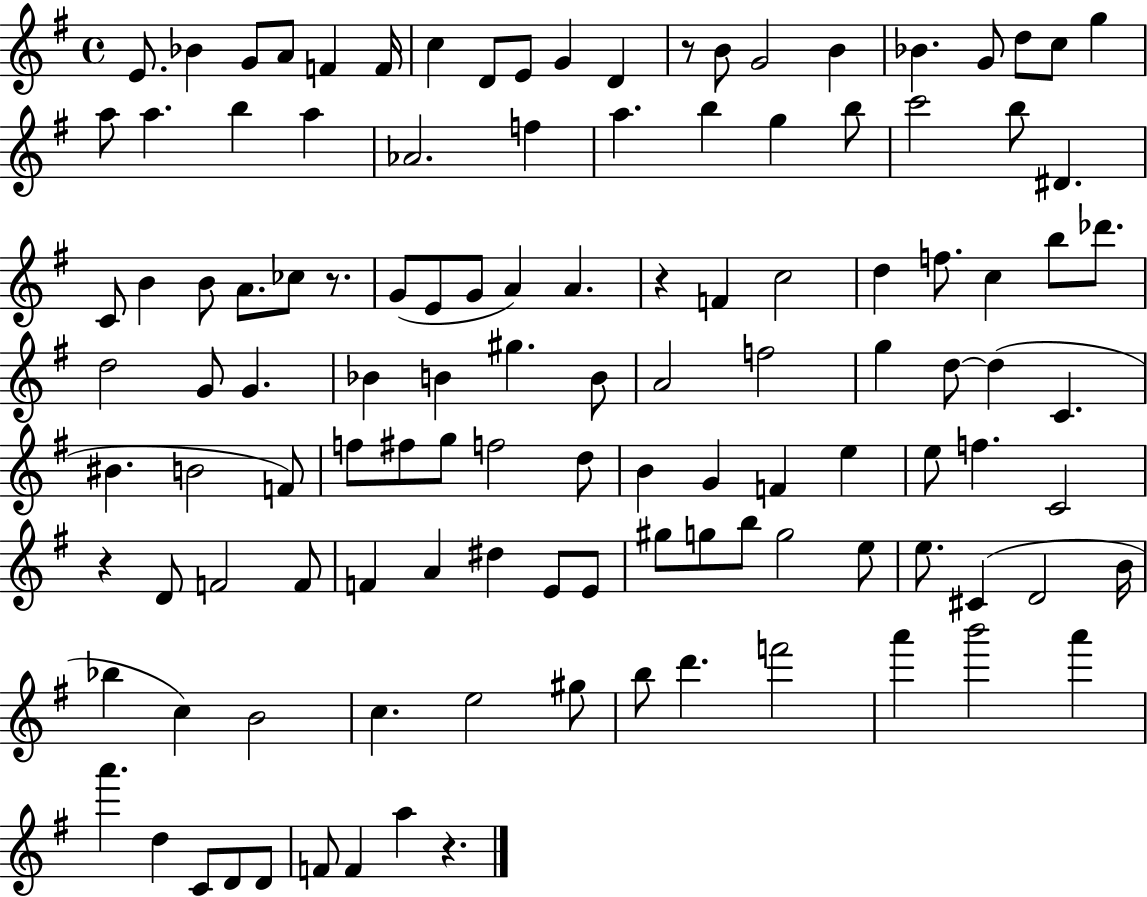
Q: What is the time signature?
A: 4/4